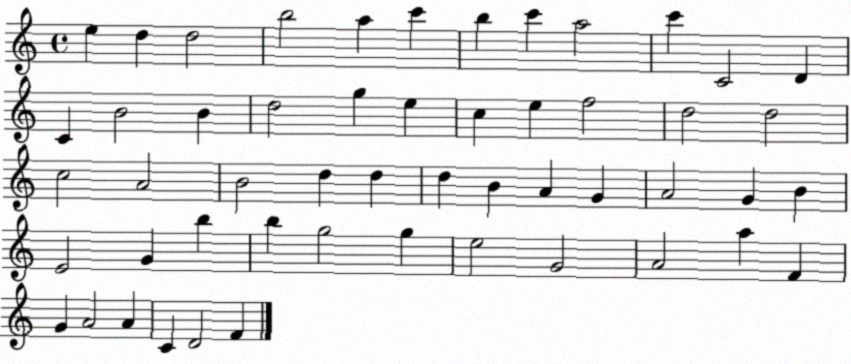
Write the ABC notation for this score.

X:1
T:
M:C
L:1/8
K:C
e2 d2 d4 | b4 a2 c'2 | b2 c'2 a4 | c'2 C4 D2 |
C2 B4 B2 | d4 g2 e2 | c2 e2 f4 | d4 d4 |
c4 A4 | B4 d2 d2 | d2 B2 A2 G2 | A4 G2 B2 |
E4 G2 b2 | b2 g4 g2 | e4 G4 | A4 a2 F2 |
G2 A4 A2 | C2 D4 F2 |]